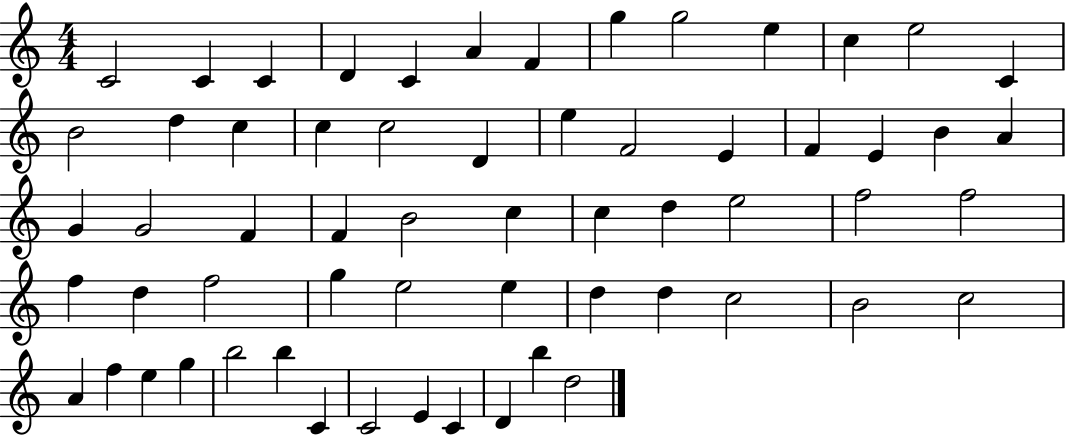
C4/h C4/q C4/q D4/q C4/q A4/q F4/q G5/q G5/h E5/q C5/q E5/h C4/q B4/h D5/q C5/q C5/q C5/h D4/q E5/q F4/h E4/q F4/q E4/q B4/q A4/q G4/q G4/h F4/q F4/q B4/h C5/q C5/q D5/q E5/h F5/h F5/h F5/q D5/q F5/h G5/q E5/h E5/q D5/q D5/q C5/h B4/h C5/h A4/q F5/q E5/q G5/q B5/h B5/q C4/q C4/h E4/q C4/q D4/q B5/q D5/h